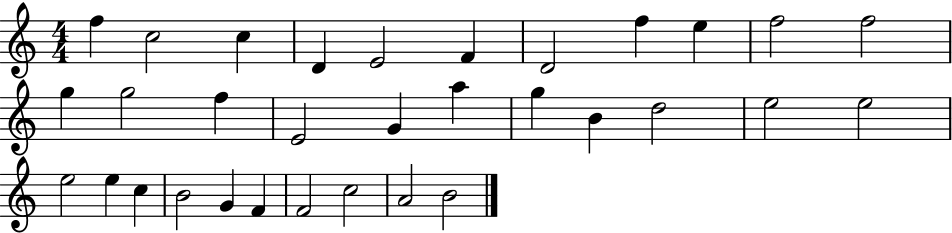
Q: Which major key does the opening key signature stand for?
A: C major